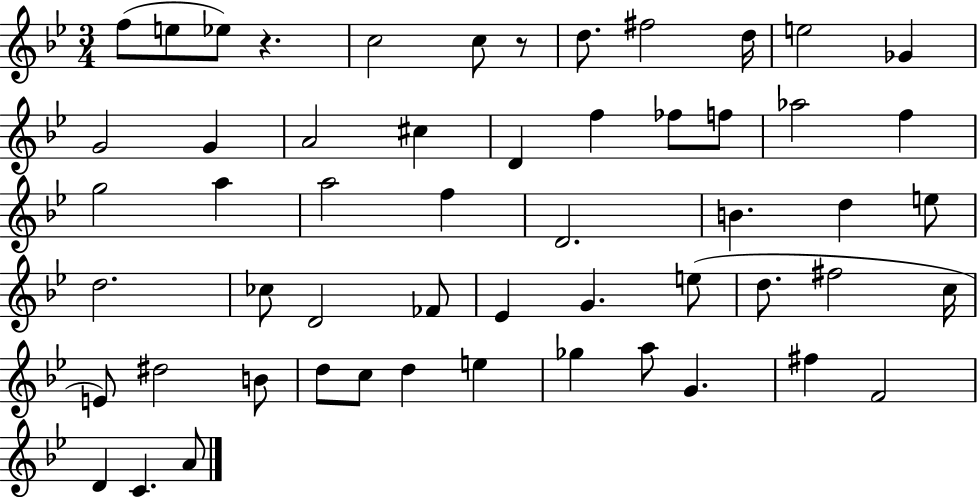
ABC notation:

X:1
T:
M:3/4
L:1/8
K:Bb
(f =e _e) z3 | c4 c z | d3/2 ^f4 d/2 | =e4 _G2 |
G4 G2 | A4 ^c2 | D2 f2 _f =f | _a4 f2 |
g4 a2 | a4 f2 | D6 | =B3 d2 =e |
d6 | _c D4 _F | E2 G3 (=e | d3/2 ^f4 c/2 |
=E) ^d4 =B | d c d2 =e2 | _g2 a =G3 | ^f2 =F4 |
D2 C3 A |]